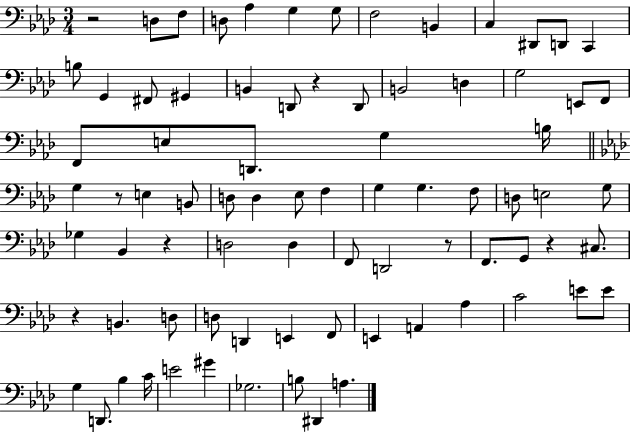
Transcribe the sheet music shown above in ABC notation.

X:1
T:
M:3/4
L:1/8
K:Ab clef=bass
z4 =D, F, | =D, A,2 G,2 G, | F,4 =B,,2 | C,2 ^D,, =D,, C,,2 |
=B, G,,2 ^F,, ^G,,2 | =B,,2 =D,, z2 =D,, | =B,,4 =D,2 | G,4 =E,, F,, |
F,, =E, =D,,3/2 G,2 =B,/2 ||
K:Ab clef=bass
G,2 z =E,2 =B,, | =D, =D,2 E, F,2 | G,2 G,3 F, | =D, =E,4 G, |
_G,2 B,,2 z2 | =D,4 =D,2 | F,, =D,,4 z | F,,3/2 G,, z2 ^C,3/2 |
z2 =B,,3 =D, | =D, =D,,2 =E,,2 F,, | =E,,2 =A,,2 _A,2 | C4 =E =E |
G,2 =D,,3/2 B,2 C/2 | =E4 ^G2 | _G,6 | =B, ^D,,2 =A,3 |]